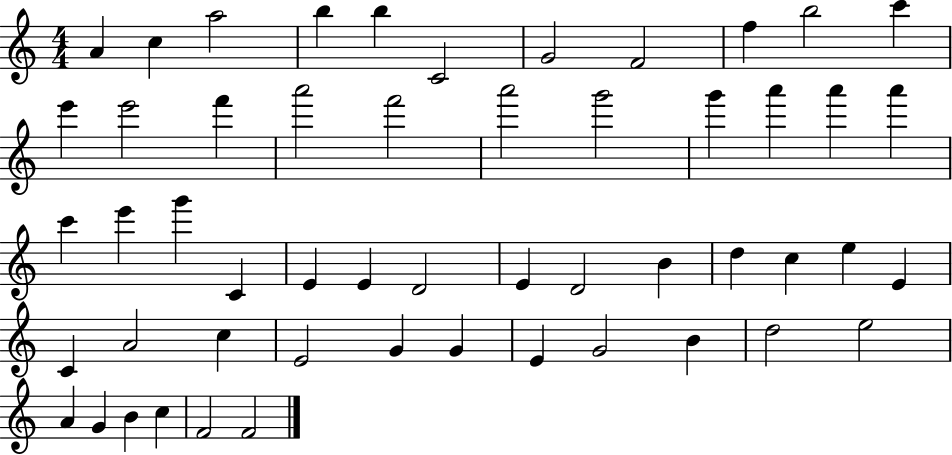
X:1
T:
M:4/4
L:1/8
K:C
A2 c2 a4 | b2 b2 C4 | G4 F4 | f2 b4 c'2 |
e'2 e'4 f'2 | a'4 f'4 | a'4 g'4 | g'2 a'2 a'2 a'2 |
c'2 e'2 g'2 C2 | E2 E2 D4 | E2 D4 B2 | d2 c2 e2 E2 |
C2 A4 c2 | E4 G2 G2 | E2 G4 B2 | d4 e4 |
A2 G2 B2 c2 | F4 F4 |]